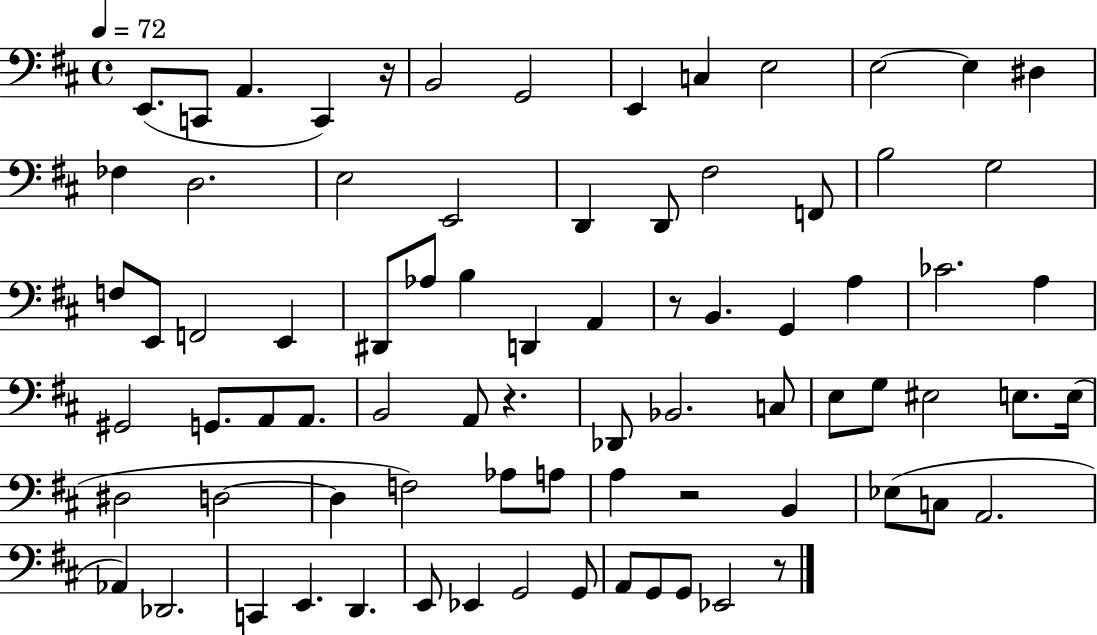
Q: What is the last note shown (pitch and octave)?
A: Eb2